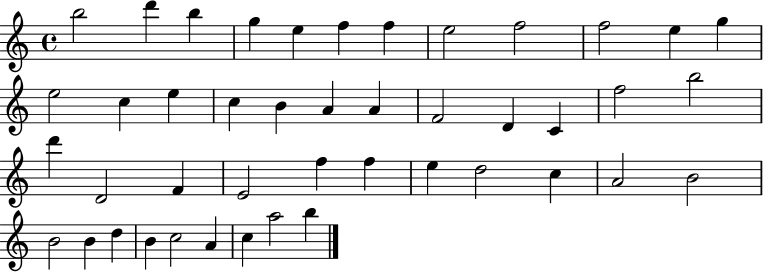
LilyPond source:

{
  \clef treble
  \time 4/4
  \defaultTimeSignature
  \key c \major
  b''2 d'''4 b''4 | g''4 e''4 f''4 f''4 | e''2 f''2 | f''2 e''4 g''4 | \break e''2 c''4 e''4 | c''4 b'4 a'4 a'4 | f'2 d'4 c'4 | f''2 b''2 | \break d'''4 d'2 f'4 | e'2 f''4 f''4 | e''4 d''2 c''4 | a'2 b'2 | \break b'2 b'4 d''4 | b'4 c''2 a'4 | c''4 a''2 b''4 | \bar "|."
}